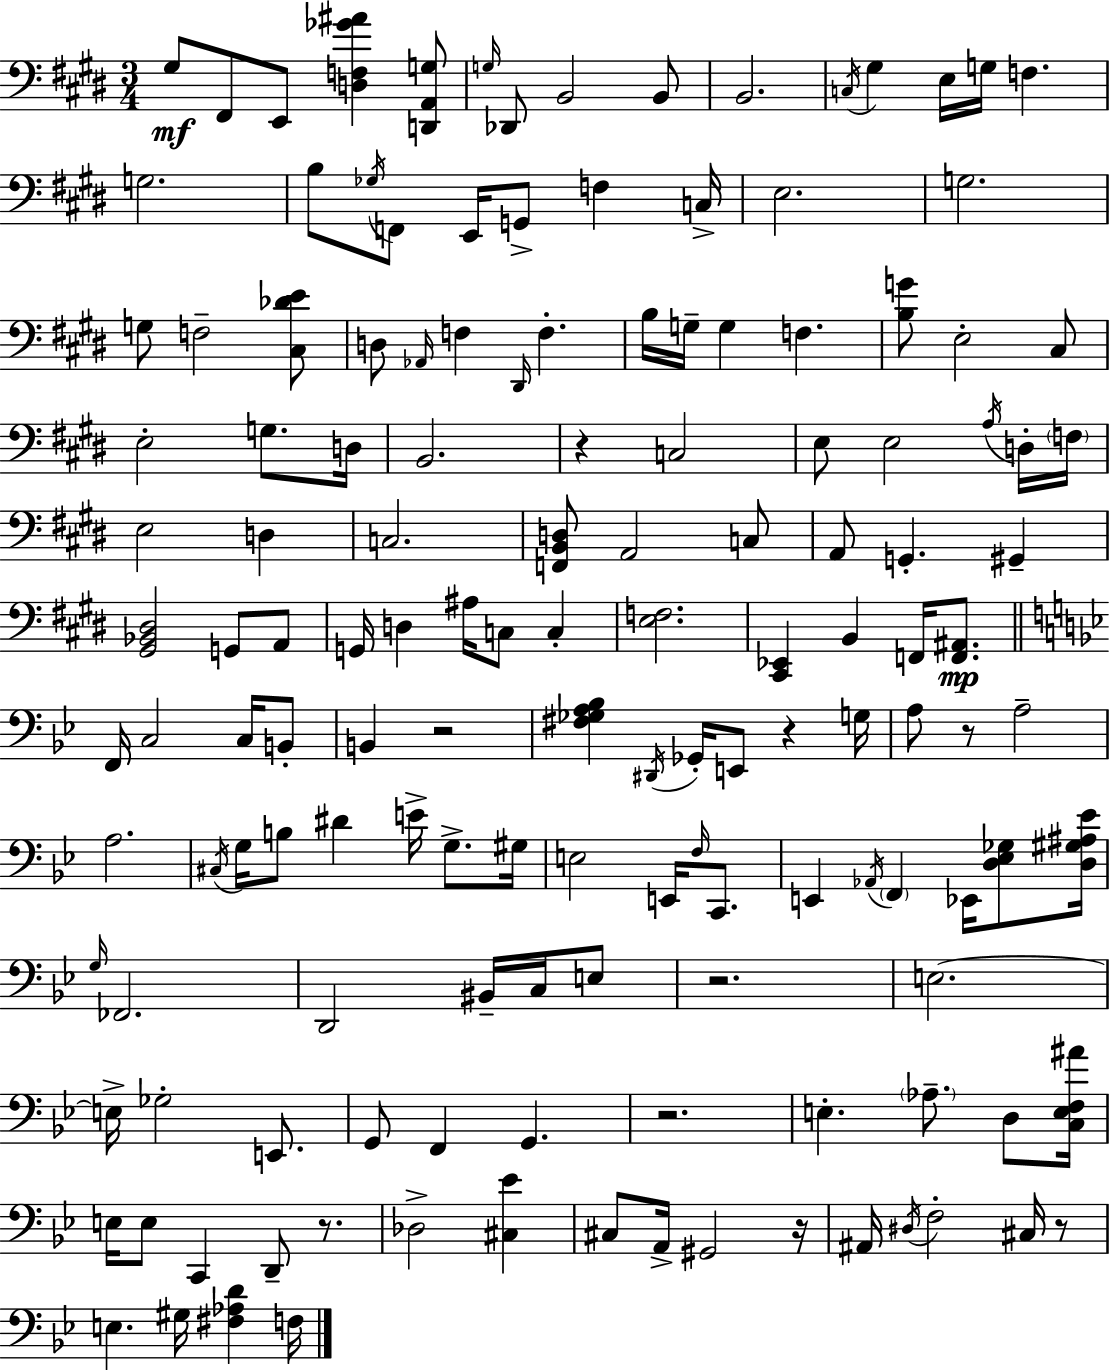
X:1
T:
M:3/4
L:1/8
K:E clef=bass
!mf!G, F,, E,, [=D,=F,_G^A]2 [=D,,=A,,=G,] | {=G,/2} _D,, B,,4 B,, | B,,6 | {/=C,/2} G,2 E,/2 =G,/2 =F,3 |
=G,6 | B, {/_G,/2} =F,, E,,/2 !accent!=G,, =F,2 !accent!=C,/2 | E,6 | =G,6 |
=G, !tenuto!=F,4 [C,_DE] | =D, {_A,,/2} =F,2 {^D,,/2} .=F,3 | B,/2 !tenuto!=G,/2 =G,2 =F,3 | [B,=G] .E,4 C, |
.E,4 =G,3/2 =D,/2 | B,,6 | z2 =C,4 | E, E,4 {/A,/2} .=D,/2 =F,/2 |
E,4 =D,2 | =C,6 | [=F,,B,,=D,] A,,4 =C, | A,, .=G,,3 !tenuto!^G,,2 |
[G,,_B,,D,]4 =G,, A,, | =G,,/2 =D,2 ^A,/2 =C, .=C,2 | [E,=F,]6 | [C,,_E,,]2 B,,2 =F,,/2 !mp![=F,,^A,,]3/2 ||
K:Bb clef=bass
F,,/2 C,4 C,/2 .=B,, | =B,,2 z4 | [^F,_G,A,B,]2 {/^D,,/2} ._G,,/2 =E,, z2 =G,/2 | A, z !tenuto!A,4 |
A,6 | {/^C,/2} G,/2 =B, ^D2 !accent!=E/2 !accent!G,3/2 ^G,/2 | =E,4 =E,,/2 {F,/2} C,,3/2 | =E,,2 {/_A,,/2} F,,2 _E,,/2 [D,_E,_G,] [D,^G,^A,_E]/2 |
{G,/2} _F,,6 | D,,4 !tenuto!^B,,/2 C,/2 =E, | z6 | =E,6- |
!accent!=E,/2 ._G,4 =E,,3/2 | G,, F,,2 G,,3 | z6 | .=E,3 !tenuto!_A,3/2 D, [C,=E,F,^A]/2 |
=E,/2 =E, C,,2 !tenuto!D,, z3/2 | !accent!_D,4 [^C,E]2 | ^C, !accent!A,,/2 ^G,,4 z/2 | ^A,,/2 {/^D,/2} .F,4 ^C,/2 z |
=E,3 ^G,/2 [^F,_A,D]2 =F,/2 |]